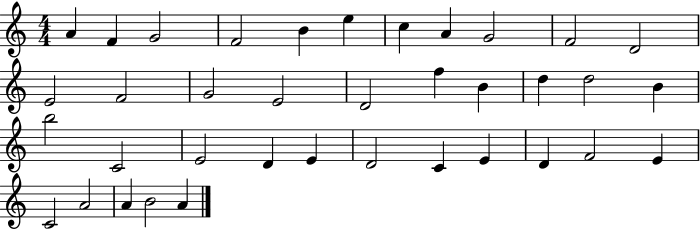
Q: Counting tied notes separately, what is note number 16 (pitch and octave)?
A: D4